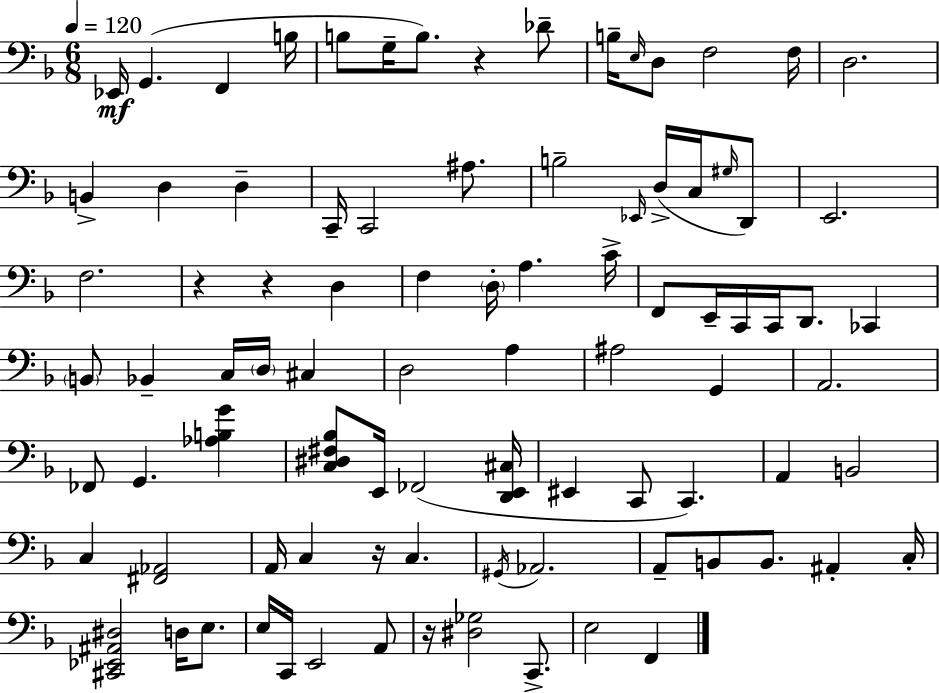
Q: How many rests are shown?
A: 5